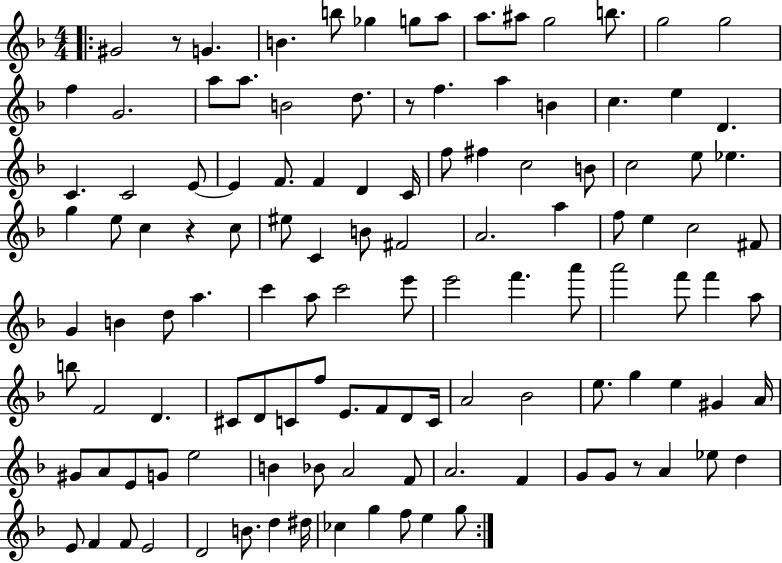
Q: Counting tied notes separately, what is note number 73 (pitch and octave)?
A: C#4